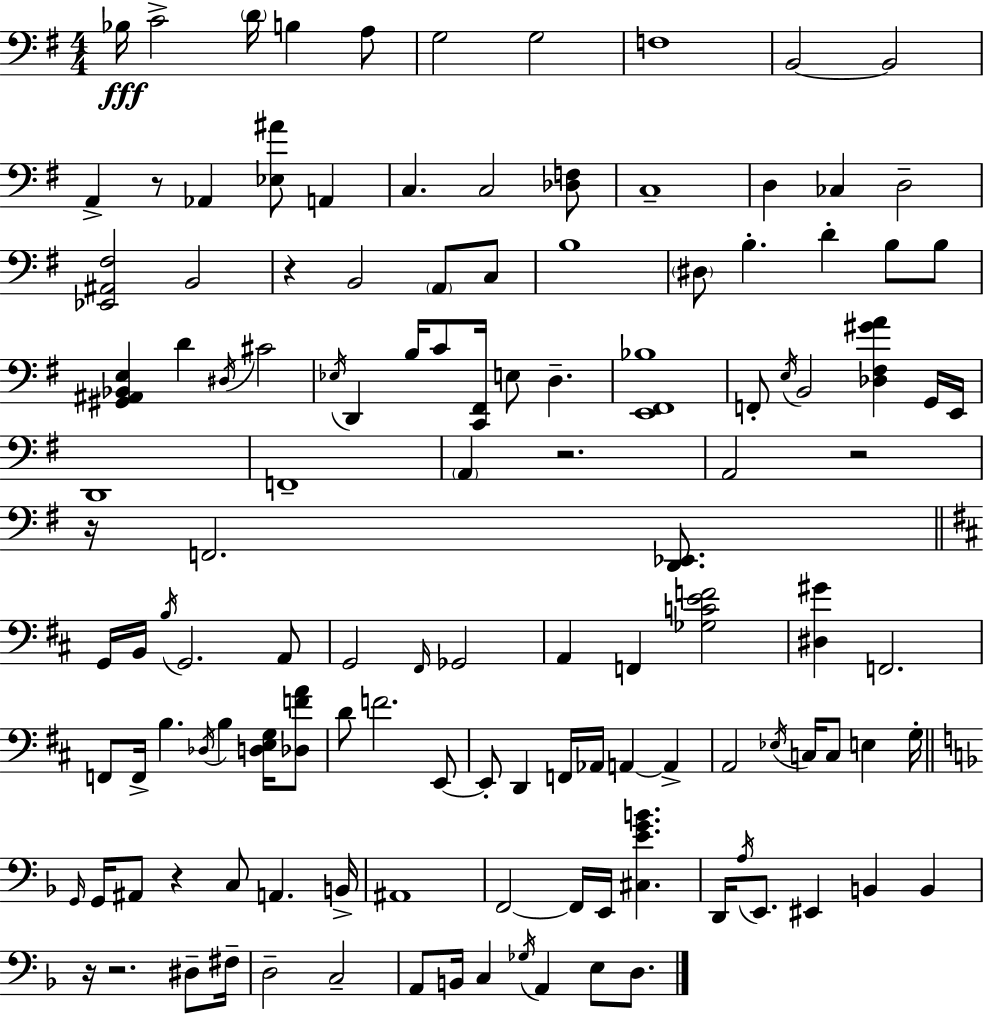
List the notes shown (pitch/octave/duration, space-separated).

Bb3/s C4/h D4/s B3/q A3/e G3/h G3/h F3/w B2/h B2/h A2/q R/e Ab2/q [Eb3,A#4]/e A2/q C3/q. C3/h [Db3,F3]/e C3/w D3/q Cb3/q D3/h [Eb2,A#2,F#3]/h B2/h R/q B2/h A2/e C3/e B3/w D#3/e B3/q. D4/q B3/e B3/e [G#2,A#2,Bb2,E3]/q D4/q {D#3/s} C#4/h {Eb3/s} D2/q B3/s C4/e [C2,F#2]/s E3/e D3/q. [E2,F#2,Bb3]/w F2/e {E3/s} B2/h [Db3,F#3,G#4,A4]/q G2/s E2/s D2/w F2/w A2/q R/h. A2/h R/h R/s F2/h. [D2,Eb2]/e. G2/s B2/s {B3/s} G2/h. A2/e G2/h {F#2/s} Gb2/h A2/q F2/q [Gb3,C4,E4,F4]/h [D#3,G#4]/q F2/h. F2/e F2/s B3/q. {Db3/s} B3/q [D3,E3,G3]/s [Db3,F4,A4]/e D4/e F4/h. E2/e E2/e D2/q F2/s Ab2/s A2/q A2/q A2/h {Eb3/s} C3/s C3/e E3/q G3/s {G2/s} G2/s A#2/e R/q C3/e A2/q. B2/s A#2/w F2/h F2/s E2/s [C#3,E4,G4,B4]/q. D2/s {A3/s} E2/e. E#2/q B2/q B2/q R/s R/h. D#3/e F#3/s D3/h C3/h A2/e B2/s C3/q {Gb3/s} A2/q E3/e D3/e.